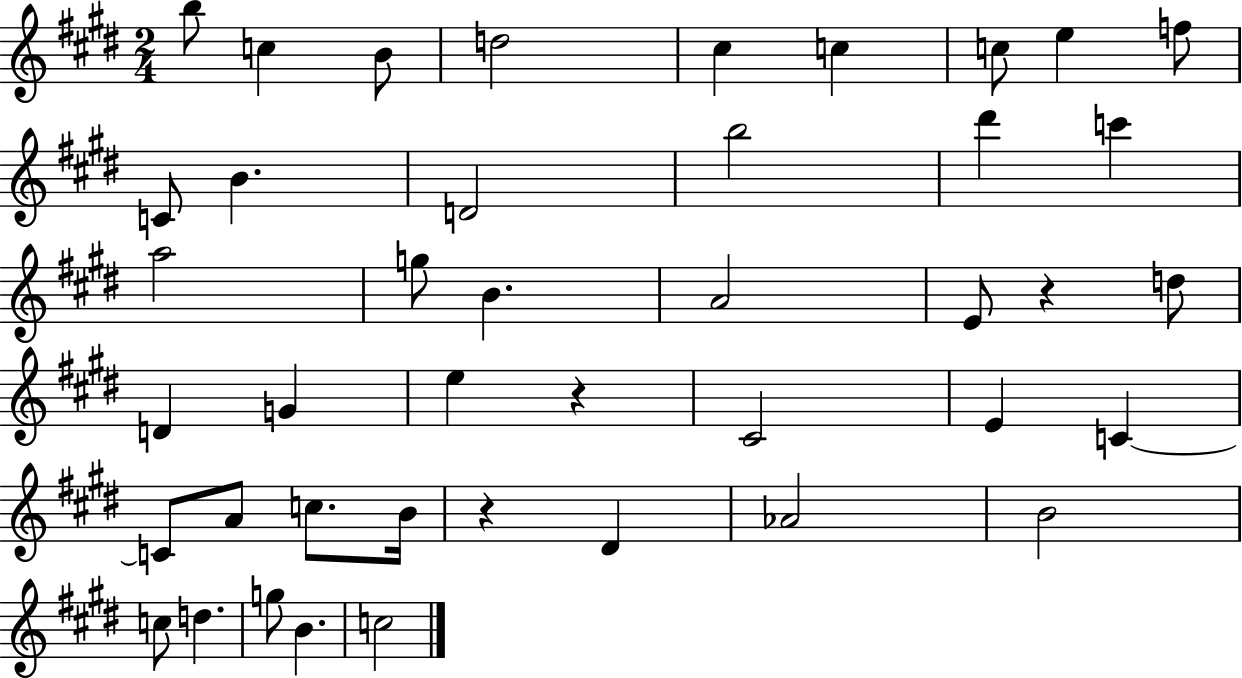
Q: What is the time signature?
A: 2/4